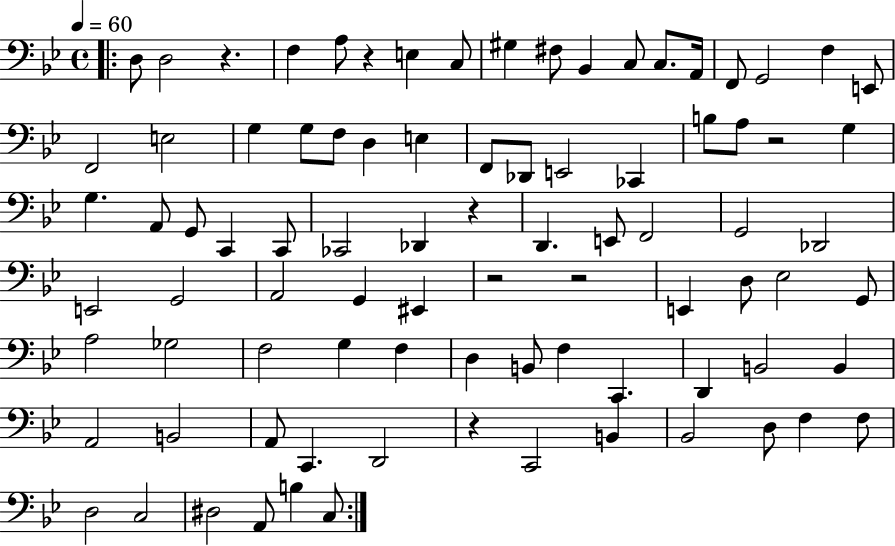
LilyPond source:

{
  \clef bass
  \time 4/4
  \defaultTimeSignature
  \key bes \major
  \tempo 4 = 60
  \repeat volta 2 { \bar ".|:" d8 d2 r4. | f4 a8 r4 e4 c8 | gis4 fis8 bes,4 c8 c8. a,16 | f,8 g,2 f4 e,8 | \break f,2 e2 | g4 g8 f8 d4 e4 | f,8 des,8 e,2 ces,4 | b8 a8 r2 g4 | \break g4. a,8 g,8 c,4 c,8 | ces,2 des,4 r4 | d,4. e,8 f,2 | g,2 des,2 | \break e,2 g,2 | a,2 g,4 eis,4 | r2 r2 | e,4 d8 ees2 g,8 | \break a2 ges2 | f2 g4 f4 | d4 b,8 f4 c,4. | d,4 b,2 b,4 | \break a,2 b,2 | a,8 c,4. d,2 | r4 c,2 b,4 | bes,2 d8 f4 f8 | \break d2 c2 | dis2 a,8 b4 c8 | }
}